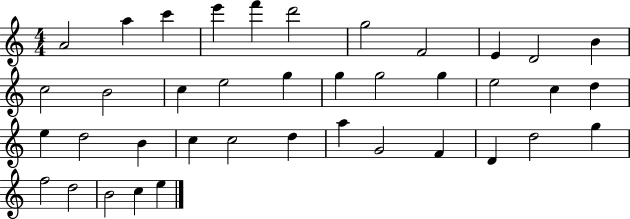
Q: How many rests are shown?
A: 0